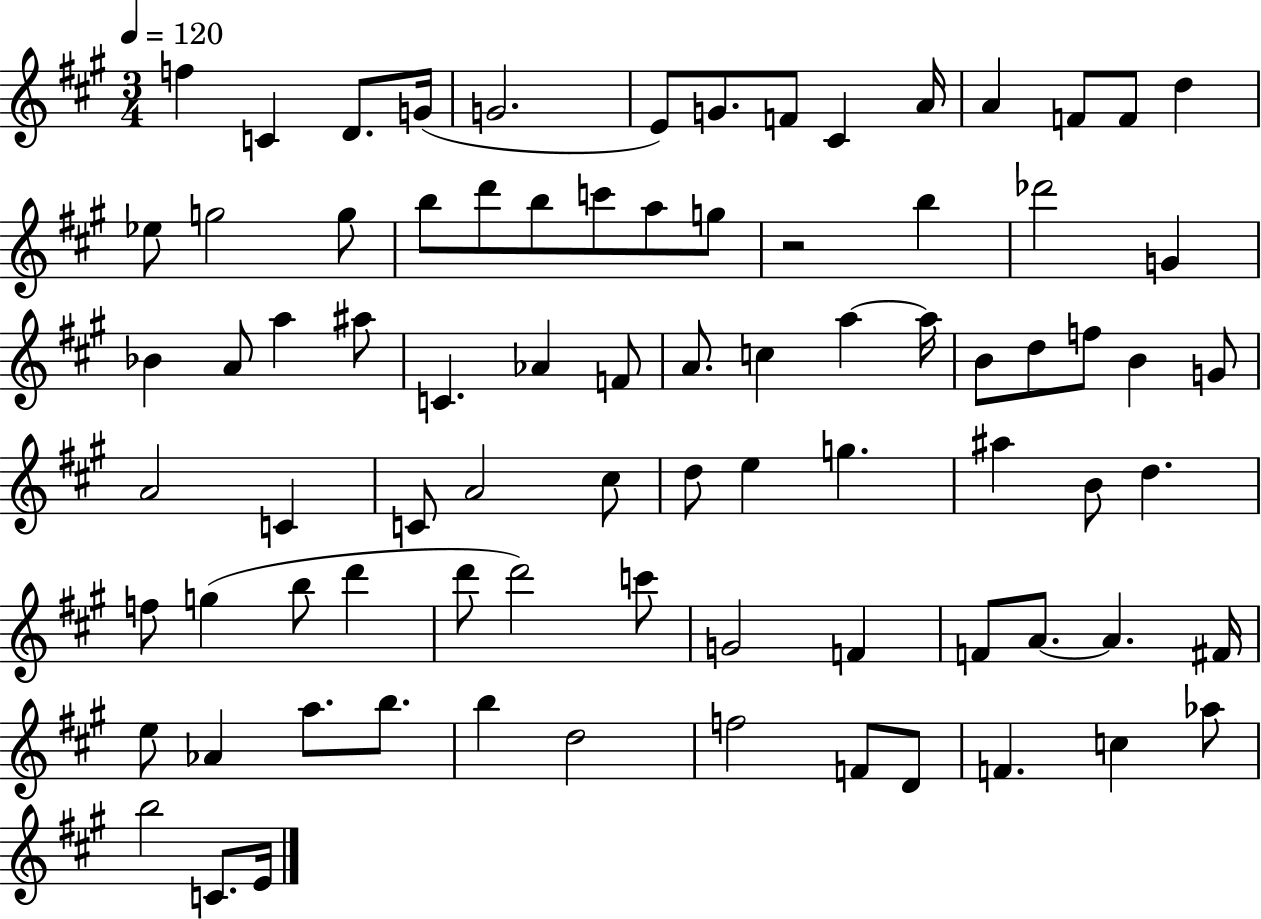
F5/q C4/q D4/e. G4/s G4/h. E4/e G4/e. F4/e C#4/q A4/s A4/q F4/e F4/e D5/q Eb5/e G5/h G5/e B5/e D6/e B5/e C6/e A5/e G5/e R/h B5/q Db6/h G4/q Bb4/q A4/e A5/q A#5/e C4/q. Ab4/q F4/e A4/e. C5/q A5/q A5/s B4/e D5/e F5/e B4/q G4/e A4/h C4/q C4/e A4/h C#5/e D5/e E5/q G5/q. A#5/q B4/e D5/q. F5/e G5/q B5/e D6/q D6/e D6/h C6/e G4/h F4/q F4/e A4/e. A4/q. F#4/s E5/e Ab4/q A5/e. B5/e. B5/q D5/h F5/h F4/e D4/e F4/q. C5/q Ab5/e B5/h C4/e. E4/s